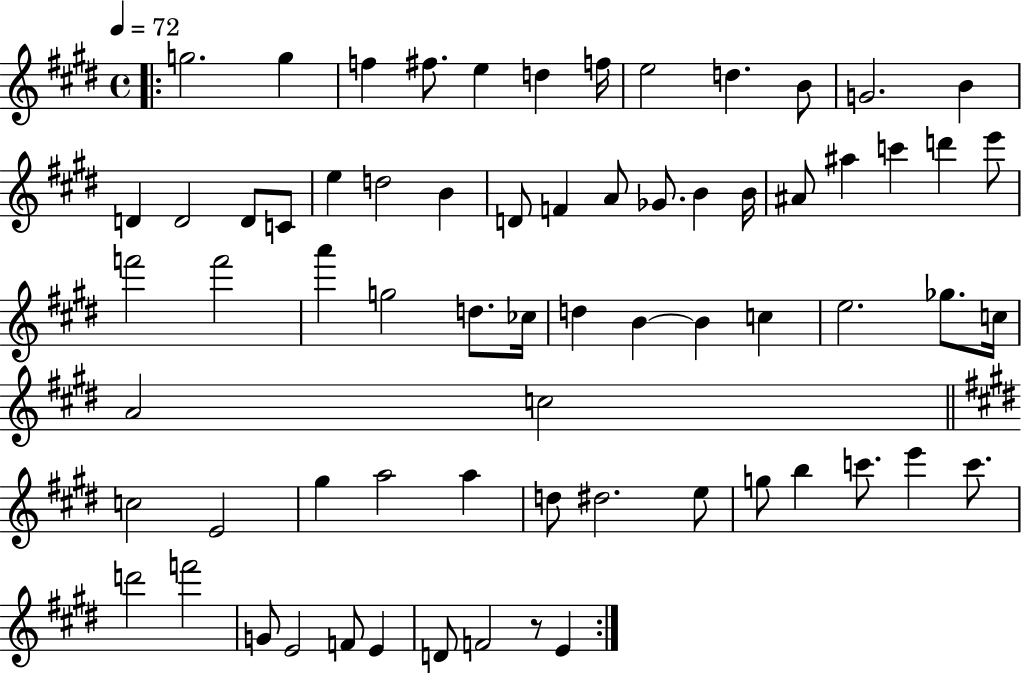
{
  \clef treble
  \time 4/4
  \defaultTimeSignature
  \key e \major
  \tempo 4 = 72
  \repeat volta 2 { \bar ".|:" g''2. g''4 | f''4 fis''8. e''4 d''4 f''16 | e''2 d''4. b'8 | g'2. b'4 | \break d'4 d'2 d'8 c'8 | e''4 d''2 b'4 | d'8 f'4 a'8 ges'8. b'4 b'16 | ais'8 ais''4 c'''4 d'''4 e'''8 | \break f'''2 f'''2 | a'''4 g''2 d''8. ces''16 | d''4 b'4~ b'4 c''4 | e''2. ges''8. c''16 | \break a'2 c''2 | \bar "||" \break \key e \major c''2 e'2 | gis''4 a''2 a''4 | d''8 dis''2. e''8 | g''8 b''4 c'''8. e'''4 c'''8. | \break d'''2 f'''2 | g'8 e'2 f'8 e'4 | d'8 f'2 r8 e'4 | }
}